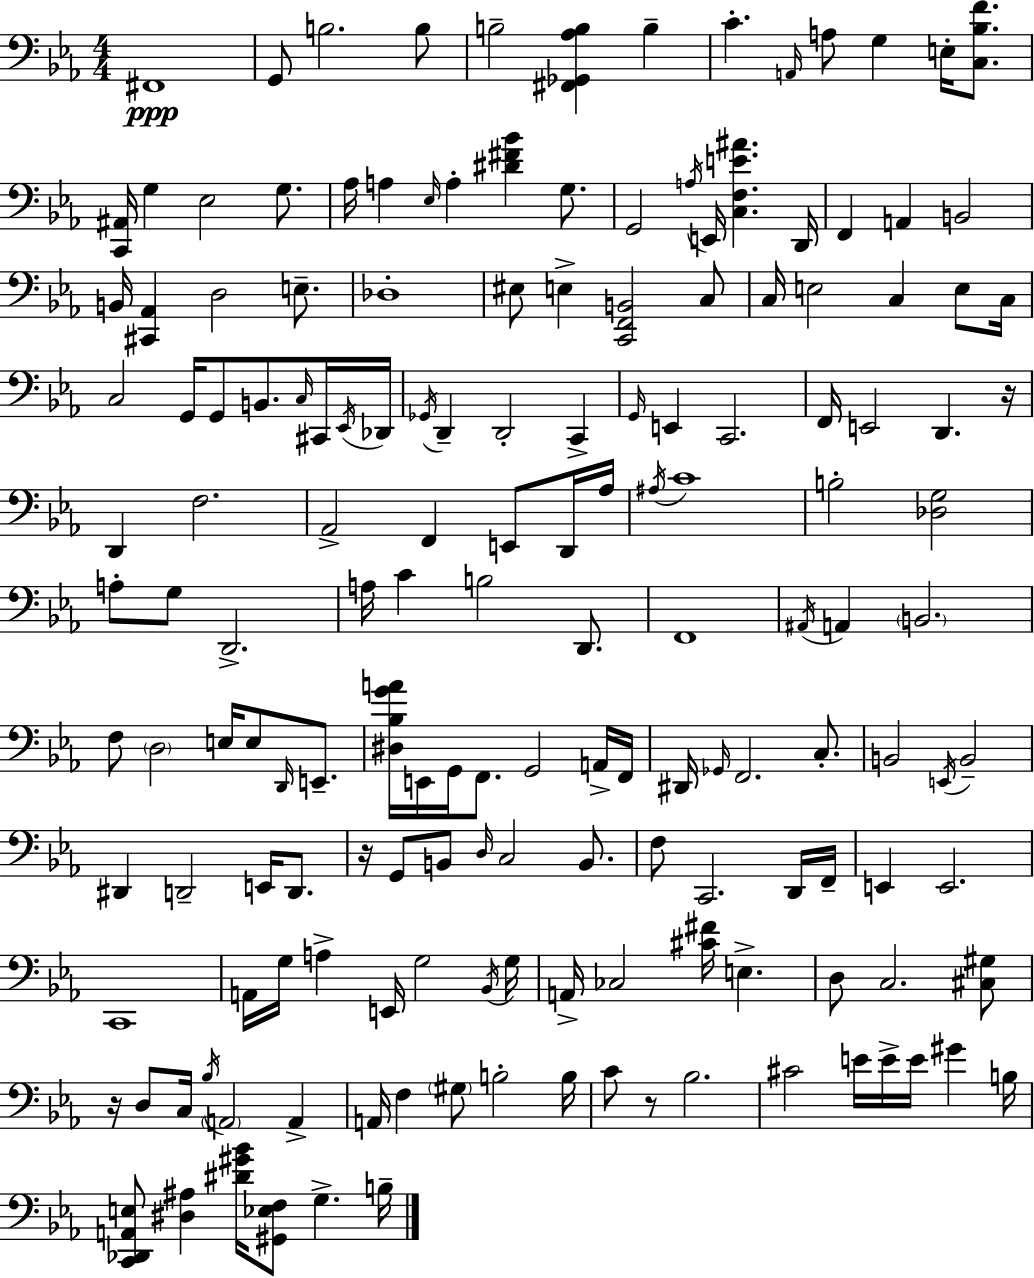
F#2/w G2/e B3/h. B3/e B3/h [F#2,Gb2,Ab3,B3]/q B3/q C4/q. {A2/s} A3/e G3/q E3/s [C3,Bb3,F4]/e. [C2,A#2]/s G3/q Eb3/h G3/e. Ab3/s A3/q {Eb3/s} A3/q [D#4,F#4,Bb4]/q G3/e. G2/h {A3/s} E2/s [C3,F3,E4,A#4]/q. D2/s F2/q A2/q B2/h B2/s [C#2,Ab2]/q D3/h E3/e. Db3/w E#3/e E3/q [C2,F2,B2]/h C3/e C3/s E3/h C3/q E3/e C3/s C3/h G2/s G2/e B2/e. {C3/s} C#2/s {Eb2/s} Db2/s {Gb2/s} D2/q D2/h C2/q {G2/s} E2/q C2/h. F2/s E2/h D2/q. R/s D2/q F3/h. Ab2/h F2/q E2/e D2/s Ab3/s {A#3/s} C4/w B3/h [Db3,G3]/h A3/e G3/e D2/h. A3/s C4/q B3/h D2/e. F2/w {A#2/s} A2/q B2/h. F3/e D3/h E3/s E3/e {D2/s} E2/e. [D#3,Bb3,G4,A4]/s E2/s G2/s F2/e. G2/h A2/s F2/s D#2/s {Gb2/s} F2/h. C3/e. B2/h {E2/s} B2/h D#2/q D2/h E2/s D2/e. R/s G2/e B2/e {D3/s} C3/h B2/e. F3/e C2/h. D2/s F2/s E2/q E2/h. C2/w A2/s G3/s A3/q E2/s G3/h {Bb2/s} G3/s A2/s Cb3/h [C#4,F#4]/s E3/q. D3/e C3/h. [C#3,G#3]/e R/s D3/e C3/s {Bb3/s} A2/h A2/q A2/s F3/q G#3/e B3/h B3/s C4/e R/e Bb3/h. C#4/h E4/s E4/s E4/s G#4/q B3/s [C2,Db2,A2,E3]/e [D#3,A#3]/q [D#4,G#4,Bb4]/s [G#2,Eb3,F3]/e G3/q. B3/s